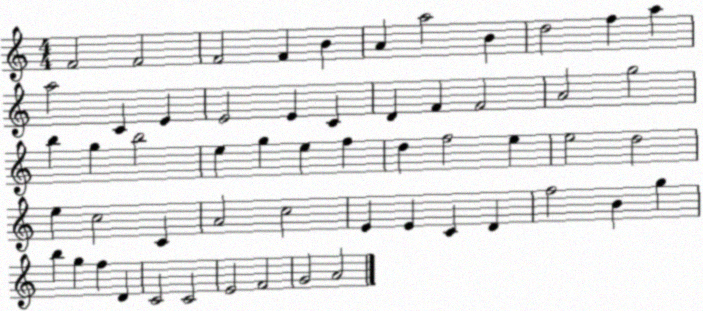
X:1
T:
M:4/4
L:1/8
K:C
F4 F4 | F4 F2 B2 | A2 a4 B2 | d4 f2 a2 |
a4 C2 E2 | E4 E2 C2 | D2 F2 F4 | A4 g4 |
b2 g2 b4 | e2 g2 e2 f2 | d2 f4 e2 | e4 d4 |
e2 c4 C2 | A4 c4 | E2 E2 C2 D2 | f4 B2 g2 |
b2 g2 f2 D2 | C4 C4 | E4 F4 | G4 A4 |]